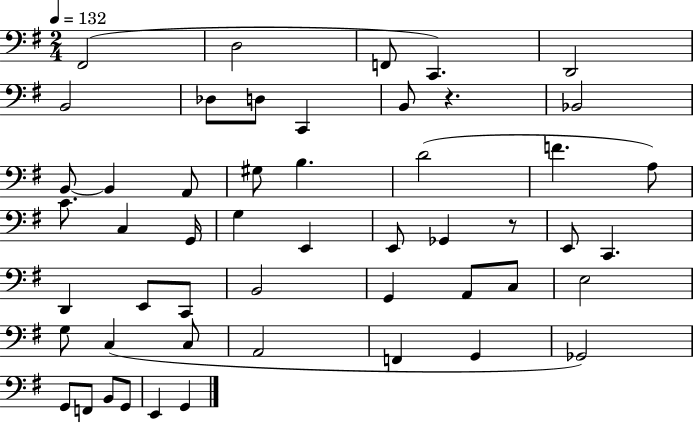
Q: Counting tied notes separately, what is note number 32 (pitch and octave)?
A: B2